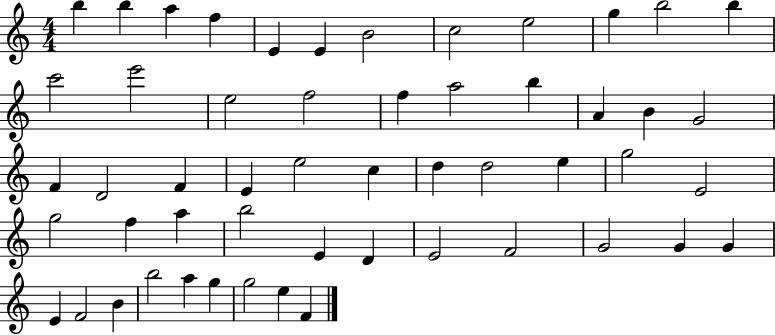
{
  \clef treble
  \numericTimeSignature
  \time 4/4
  \key c \major
  b''4 b''4 a''4 f''4 | e'4 e'4 b'2 | c''2 e''2 | g''4 b''2 b''4 | \break c'''2 e'''2 | e''2 f''2 | f''4 a''2 b''4 | a'4 b'4 g'2 | \break f'4 d'2 f'4 | e'4 e''2 c''4 | d''4 d''2 e''4 | g''2 e'2 | \break g''2 f''4 a''4 | b''2 e'4 d'4 | e'2 f'2 | g'2 g'4 g'4 | \break e'4 f'2 b'4 | b''2 a''4 g''4 | g''2 e''4 f'4 | \bar "|."
}